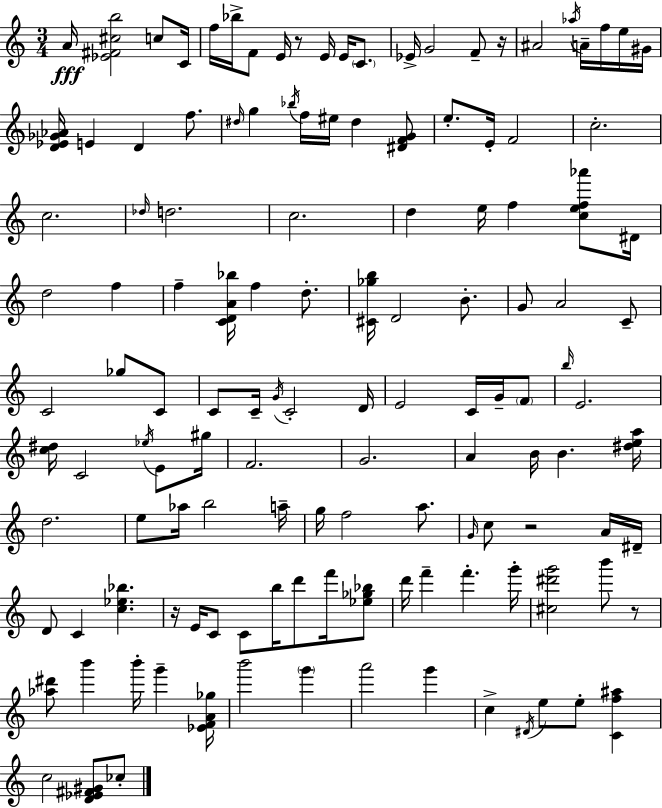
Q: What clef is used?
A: treble